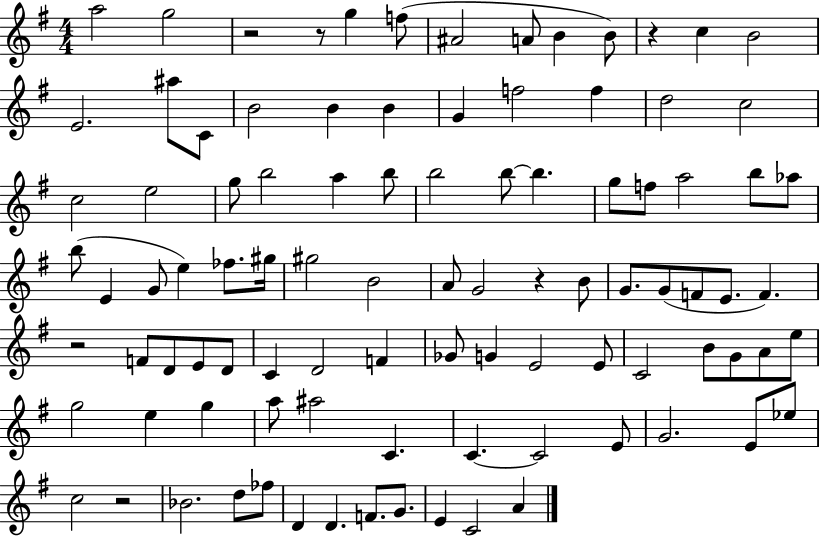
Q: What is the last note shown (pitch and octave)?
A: A4